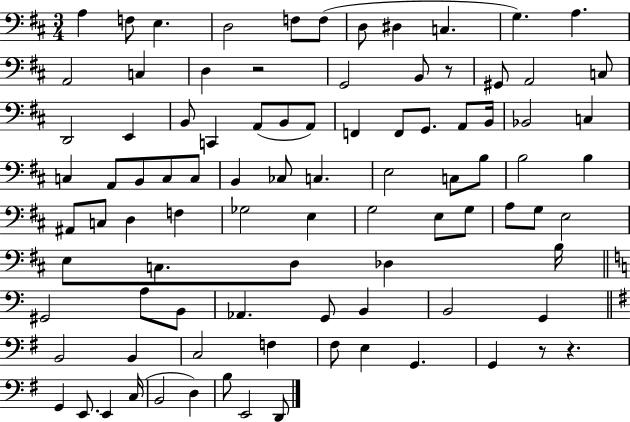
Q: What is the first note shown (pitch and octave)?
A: A3